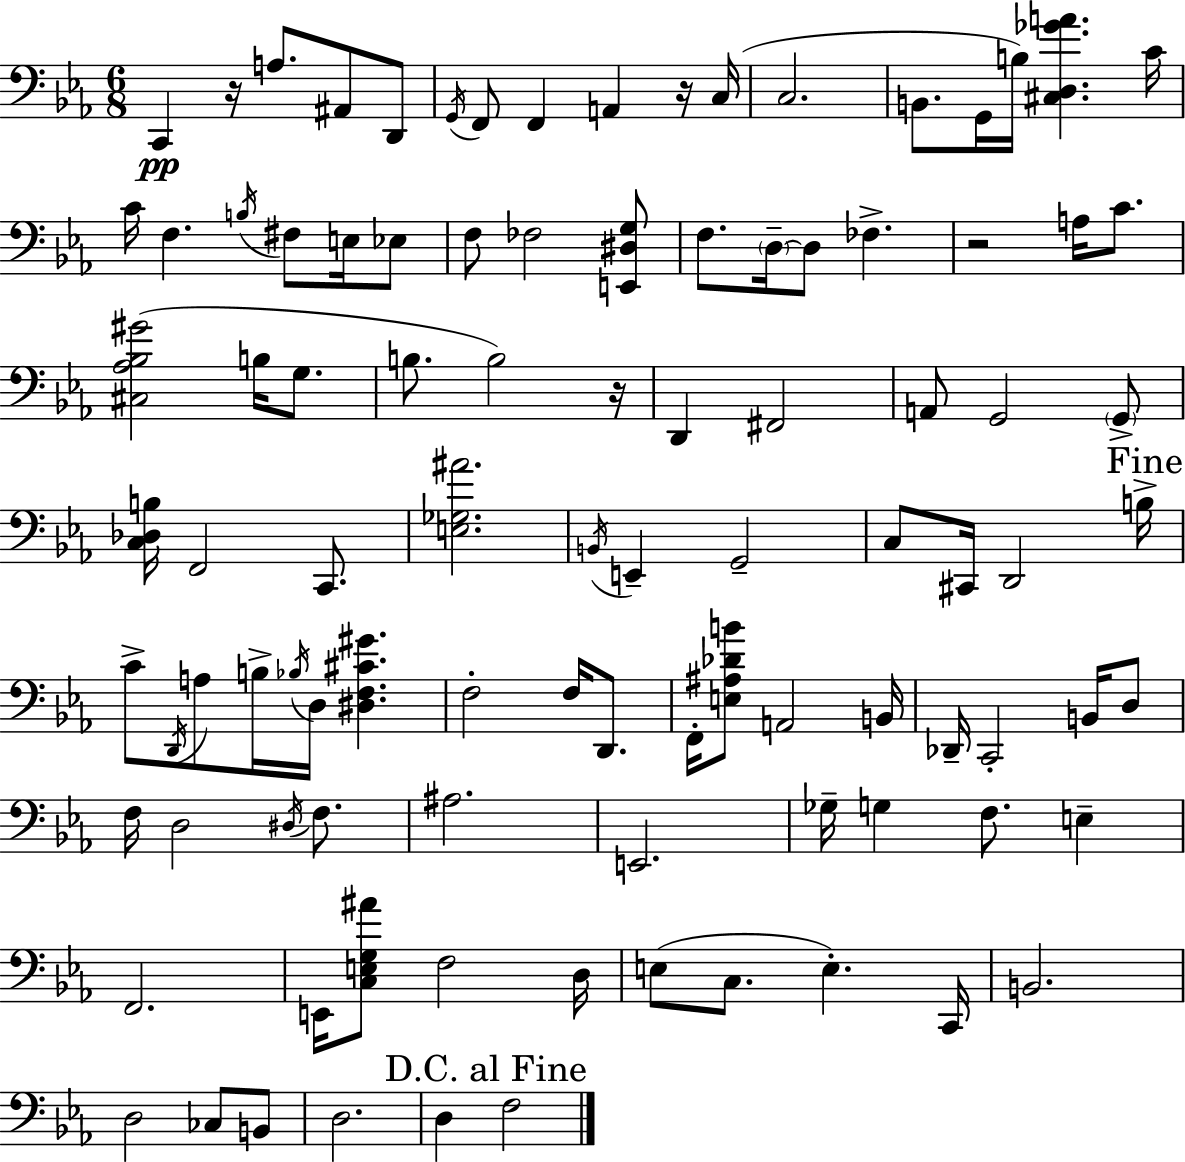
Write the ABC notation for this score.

X:1
T:
M:6/8
L:1/8
K:Eb clef=bass
!pp!C,,2 z/2 =A,3/2 ^A,, D,, | {/G,,/2} F,, F,,2 =A,,2 z/2 (C,/2 | C,6 | =B,,3/2 G,,/2 =B,/2) [^C,D,_G=A]3 =C/2 |
C/2 F,3 {/=B,/2} ^F, =E,/2 _E, | F, _F,4 [=E,,^D,G,] | F,3/2 !tenuto!D,/2- D, !accent!_F,3 | z4 =A,/2 C3/2 |
([^C,A,B,^G]4 =B,/2 =G,3/2 | =B,3/2 =B,4) z/2 | D,,2 ^F,,4 | =A,, G,,4 !accent!G,, |
[C,_D,=B,]/2 F,,4 C,,3/2 | [=E,_G,^A]6 | {/=B,,/2} !tenuto!=E,,2 !tenuto!G,,4 | C, ^C,,/2 D,,4 !accent!=B,/2 "^Fine"|
!accent!C {/D,,/2} =A, !accent!=B,/2 {/_B,/2} D,/2 [^D,F,^C^G]3 | .F,4 F,/2 D,,3/2 | .F,,/2 [=E,^A,_D=B] =A,,4 =B,,/2 | !tenuto!_D,,/2 .C,,4 =B,,/2 =D, |
F,/2 D,4 {/^D,/2} F,3/2 | ^A,6 | =E,,6 | !tenuto!_G,/2 =G,2 F,3/2 !tenuto!=E,2 |
F,,6 | =E,,/2 [C,=E,G,^A] F,4 D,/2 | (=E, C,3/2 .=E,3) C,,/2 | =B,,6 |
D,4 _C, =B,, | D,6 | D,2 F,4 "^D.C. al Fine"|]